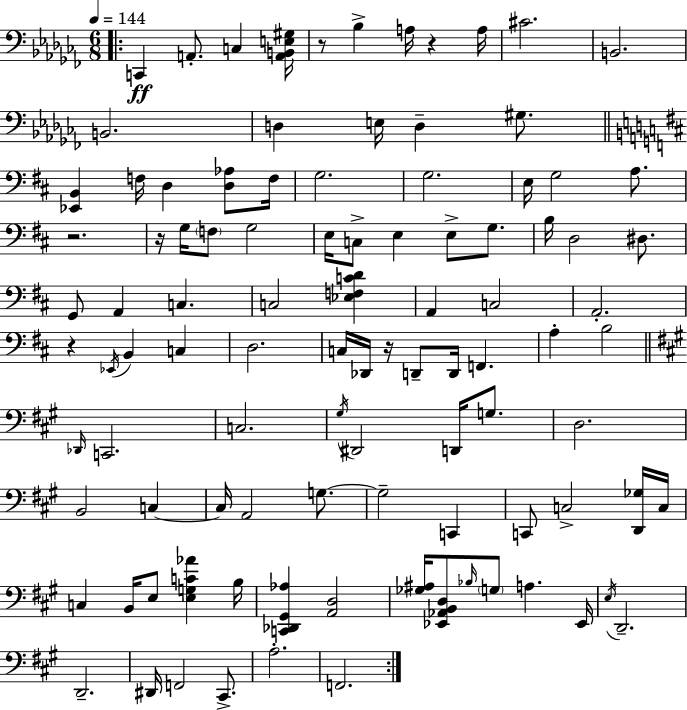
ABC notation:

X:1
T:
M:6/8
L:1/8
Q:1/4=144
K:Abm clef=bass
|: !ff!=C,,2 .=A,,3/2 =C,2 [=A,,=B,,=E,^G,]/2 | z !accent!B,2 =A,/2 z2 =A,/2 | ^C6 | =B,,6 |
=B,,6 | =D,2 =E,/2 !tenuto!=D,2 ^G,3/2 ||
K:Bm clef=bass
[_E,,B,,]2 =F,/2 D,2 [D,_A,] =F,/2 | G,6 | G,6 | E,/2 G,4 A,3/2 |
z6 | z/2 G,/2 =F, G,4 | E,/2 !accent!=C, E,2 !accent!E, G,3/2 | B,/2 D,4 ^D,3/2 |
G,, A,,2 =C,3 | =C,4 [_E,=F,=CD]2 | A,,2 =C,4 | .A,,6 |
z2 {/_E,,/2} B,,2 =C,2 | D,6 | =C,/2 _D,,/2 z/2 !tenuto!=D,, =D,,/2 =F,,3 | .A,2 B,4 ||
K:A clef=bass
{_D,,/2} =C,,6 | =C,6 | {/G,/2} ^D,,4 =D,,/2 =G,3/2 | D,6 |
B,,4 =C,2- | =C,/2 A,,4 =G,3/2- | !tenuto!=G,4 =C,,2 | =C,, !accent!=C,4 [D,,_G,]/2 =C,/2 |
=C,2 B,,/2 E, [E,=G,=C_A]2 B,/2 | [=C,,_D,,G,,_A,]2 [=A,,=D,]4 | [_G,^A,]/2 [_E,,_A,,B,,D,] {_B,/2} =G, =A,3 _E,,/2 | {/E,/2} !tenuto!D,,6 |
!tenuto!D,,6 | ^D,,/2 =F,,4 !accent!C,,3/2 | .A,6 | =F,,6 :|